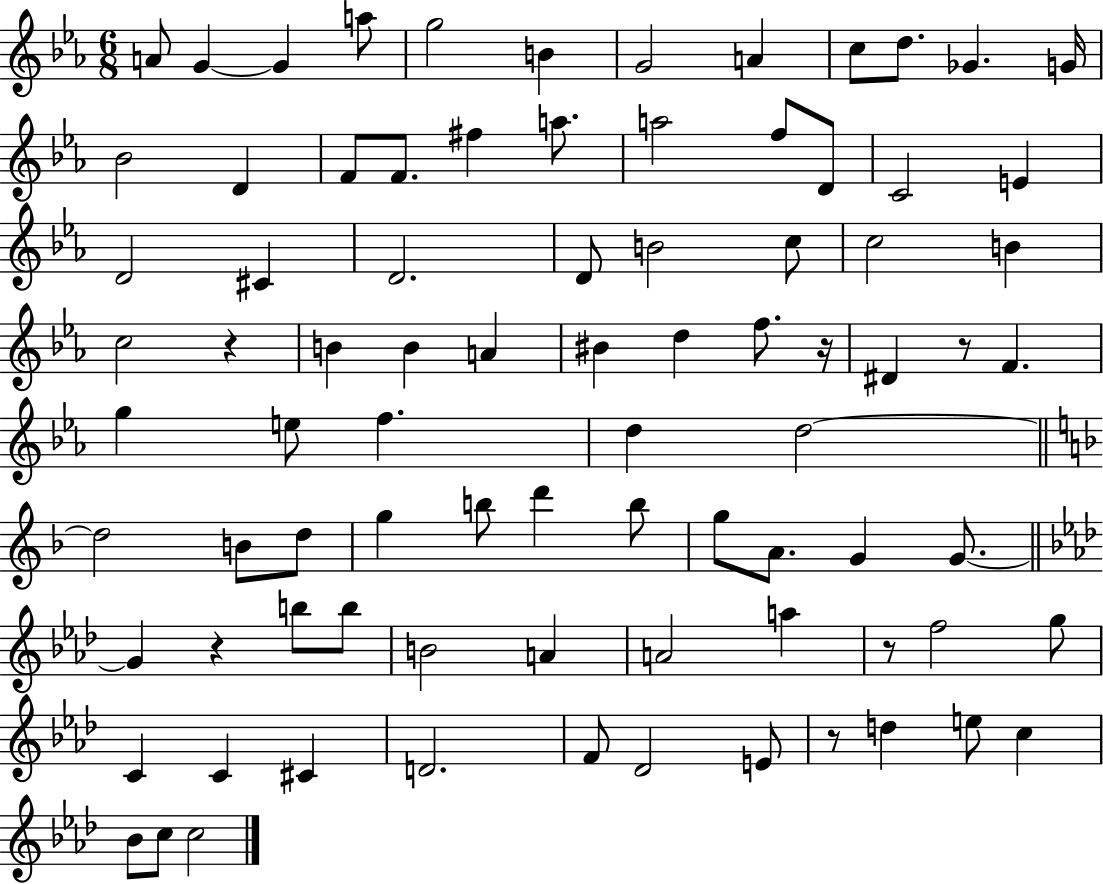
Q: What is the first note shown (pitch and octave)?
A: A4